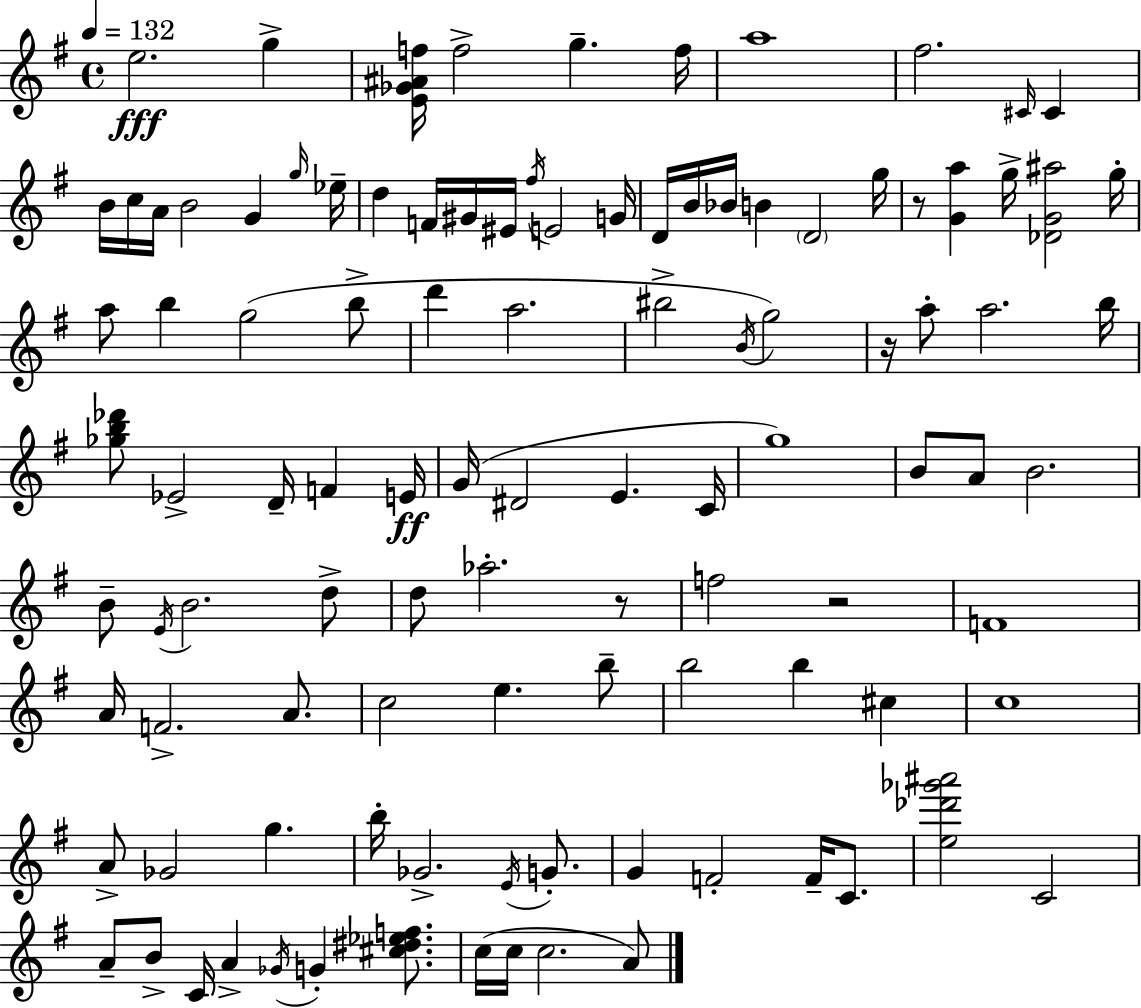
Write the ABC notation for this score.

X:1
T:
M:C
L:1/8
Q:1/4=132
K:Em
!fff!e6 !accent!g2 | [E_G^A=f]/2 !accent!=f4 !tenuto!=g3 =f/2 | a8 | f6 {^C/2} ^C2 |
B/2 c/2 A/2 B4 G2 {g/2} !tenuto!_e/2 | d2 =F/2 ^G/2 ^E/2 {/^f/2} =E4 =G/2 | D/2 B/2 _B/2 =B2 D4 g/2 | z [Ga]2 !accent!g/2 [_DG^a]4 .g/2 |
a b2 (g4 !accent!b | d'2 a6 | !accent!^b4 {/=B/2} g4) | z/2 .a a6 b/2 |
[_gb_d'] !accent!_E4 !tenuto!=D/2 =F2 !ff!=E/2 | (G/2 ^D4 E3 C/2 | g8) | B A B6 |
!tenuto!B {/E/2} B6 !accent!d | d ._a6 z | =f4 z4 | =F8 |
A/2 !accent!=F6 A3/2 | c4 e3 !tenuto!b | b4 b2 ^c2 | c8 |
!accent!A _G4 =g3 | .b/2 !accent!_G6 {/E/2} .=G3/2 | G2 .=F4 !tenuto!=F/2 C3/2 | [e_d'_g'^a']4 C4 |
!tenuto!A !accent!B C/2 !accent!A2 {/_G/2} .=G2 [^c^d_e=f]3/2 | (c/2 c/2 c6 A) |]